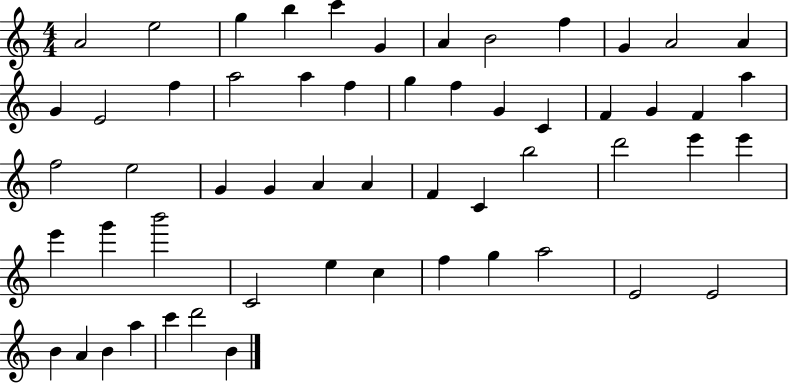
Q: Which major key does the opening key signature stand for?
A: C major